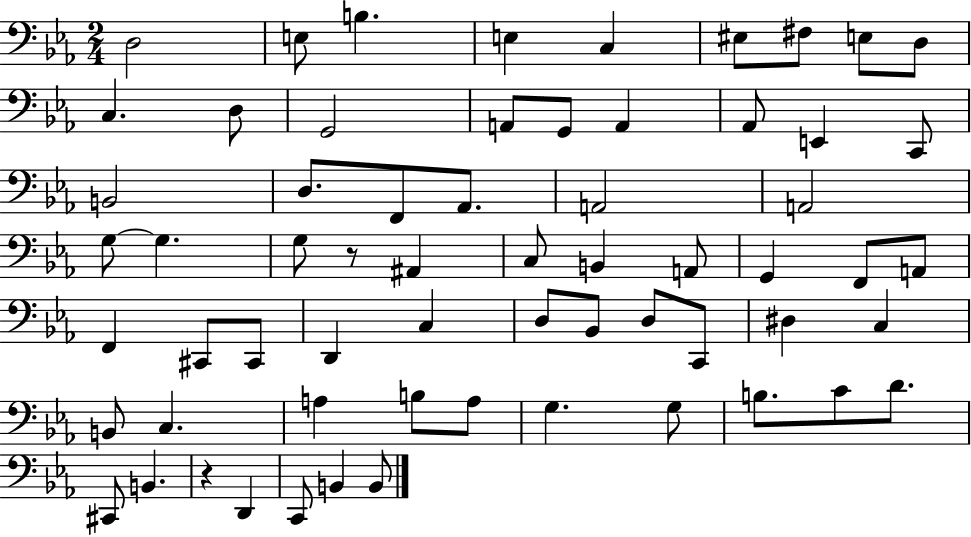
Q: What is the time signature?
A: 2/4